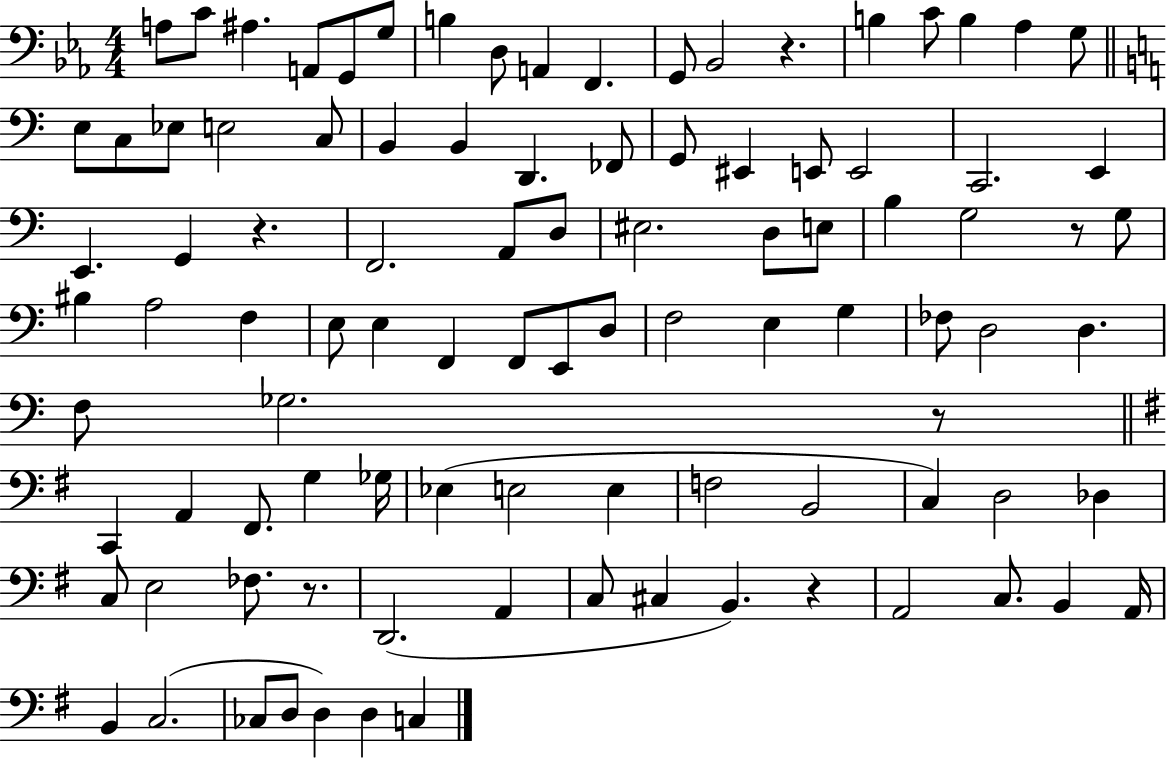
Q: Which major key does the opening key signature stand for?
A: Eb major